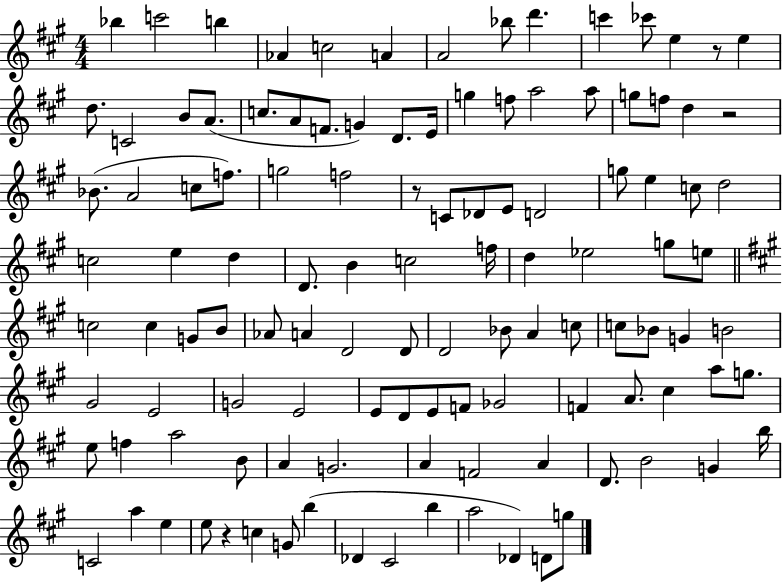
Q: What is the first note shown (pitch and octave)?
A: Bb5